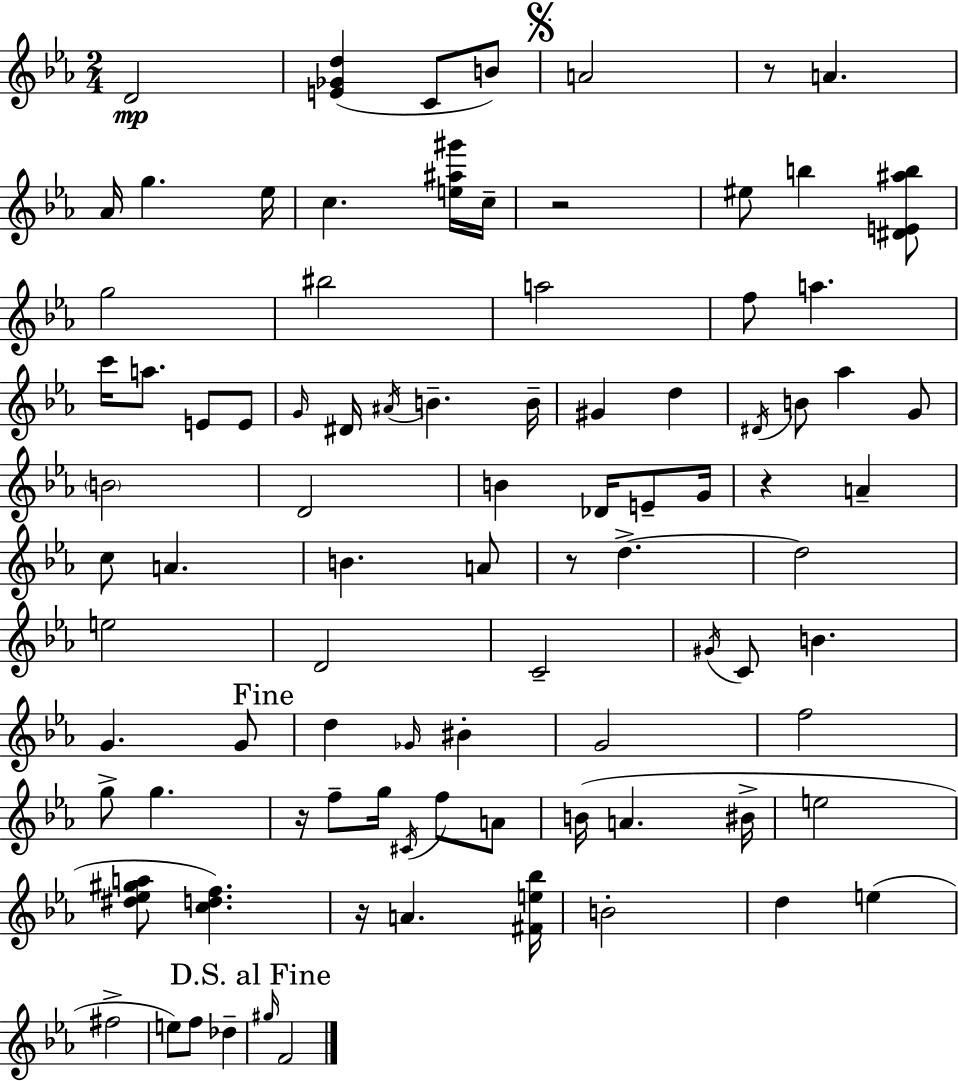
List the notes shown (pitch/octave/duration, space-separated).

D4/h [E4,Gb4,D5]/q C4/e B4/e A4/h R/e A4/q. Ab4/s G5/q. Eb5/s C5/q. [E5,A#5,G#6]/s C5/s R/h E#5/e B5/q [D#4,E4,A#5,B5]/e G5/h B#5/h A5/h F5/e A5/q. C6/s A5/e. E4/e E4/e {G4/s} D#4/s {A#4/s} B4/q. B4/s G#4/q D5/q {D#4/s} B4/e Ab5/q G4/e B4/h D4/h B4/q Db4/s E4/e G4/s R/q A4/q C5/e A4/q. B4/q. A4/e R/e D5/q. D5/h E5/h D4/h C4/h {G#4/s} C4/e B4/q. G4/q. G4/e D5/q {Gb4/s} B#4/q G4/h F5/h G5/e G5/q. R/s F5/e G5/s {C#4/s} F5/e A4/e B4/s A4/q. B#4/s E5/h [D#5,Eb5,G#5,A5]/e [C5,D5,F5]/q. R/s A4/q. [F#4,E5,Bb5]/s B4/h D5/q E5/q F#5/h E5/e F5/e Db5/q {G#5/s} F4/h